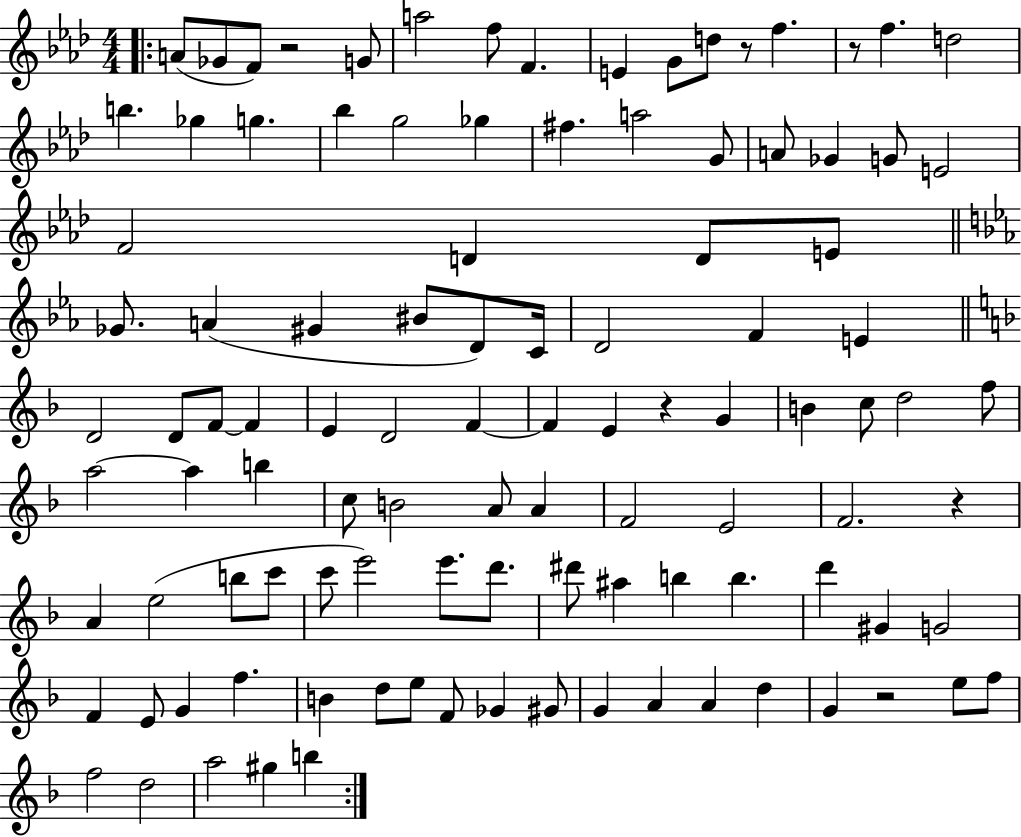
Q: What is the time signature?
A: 4/4